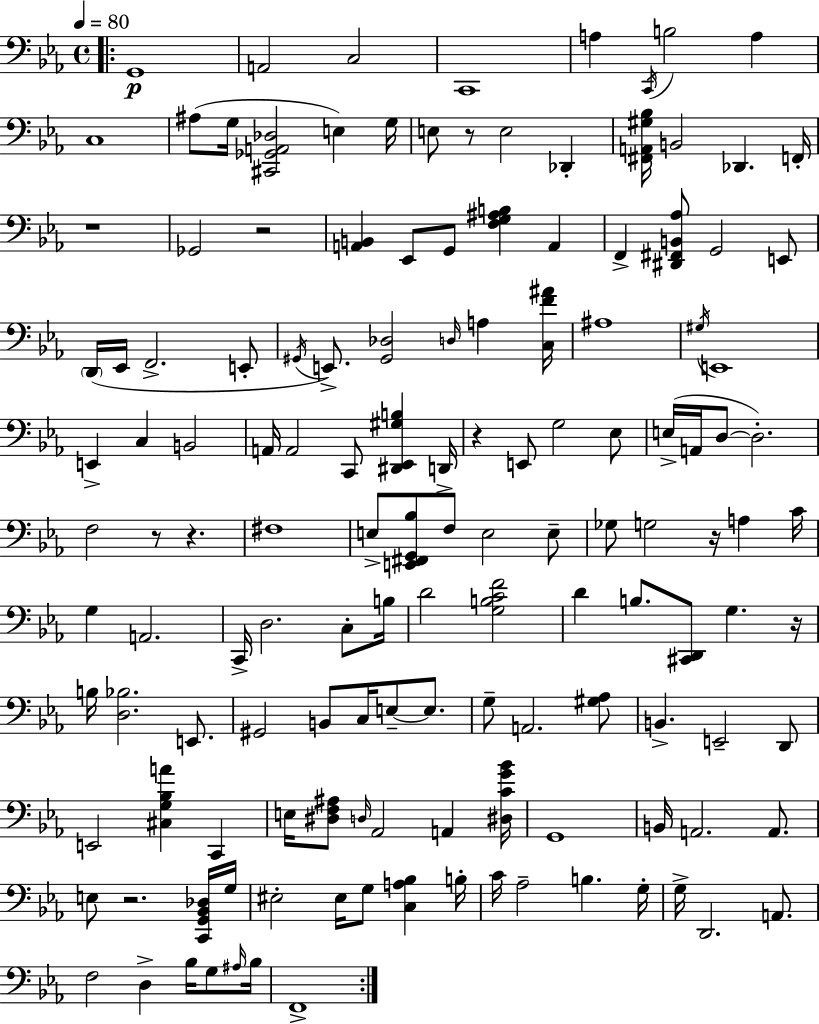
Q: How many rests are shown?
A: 9